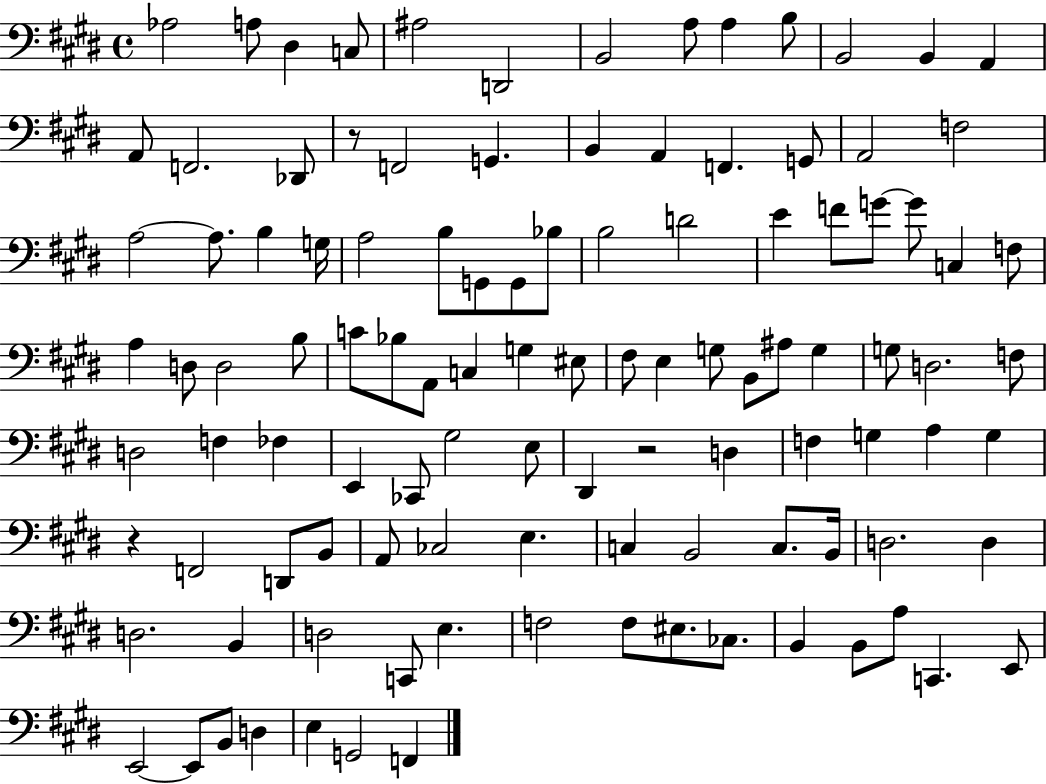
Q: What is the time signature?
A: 4/4